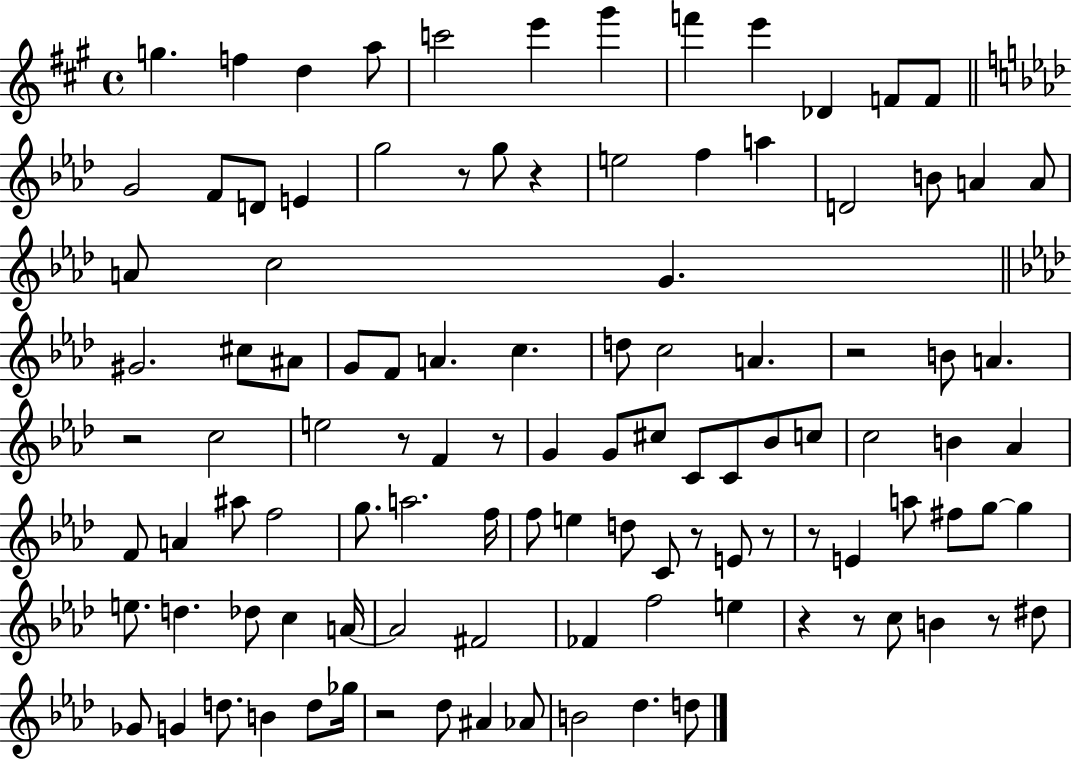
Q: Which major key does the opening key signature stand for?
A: A major